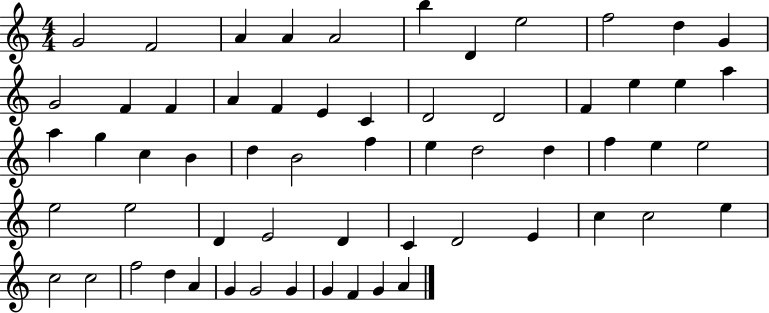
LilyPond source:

{
  \clef treble
  \numericTimeSignature
  \time 4/4
  \key c \major
  g'2 f'2 | a'4 a'4 a'2 | b''4 d'4 e''2 | f''2 d''4 g'4 | \break g'2 f'4 f'4 | a'4 f'4 e'4 c'4 | d'2 d'2 | f'4 e''4 e''4 a''4 | \break a''4 g''4 c''4 b'4 | d''4 b'2 f''4 | e''4 d''2 d''4 | f''4 e''4 e''2 | \break e''2 e''2 | d'4 e'2 d'4 | c'4 d'2 e'4 | c''4 c''2 e''4 | \break c''2 c''2 | f''2 d''4 a'4 | g'4 g'2 g'4 | g'4 f'4 g'4 a'4 | \break \bar "|."
}